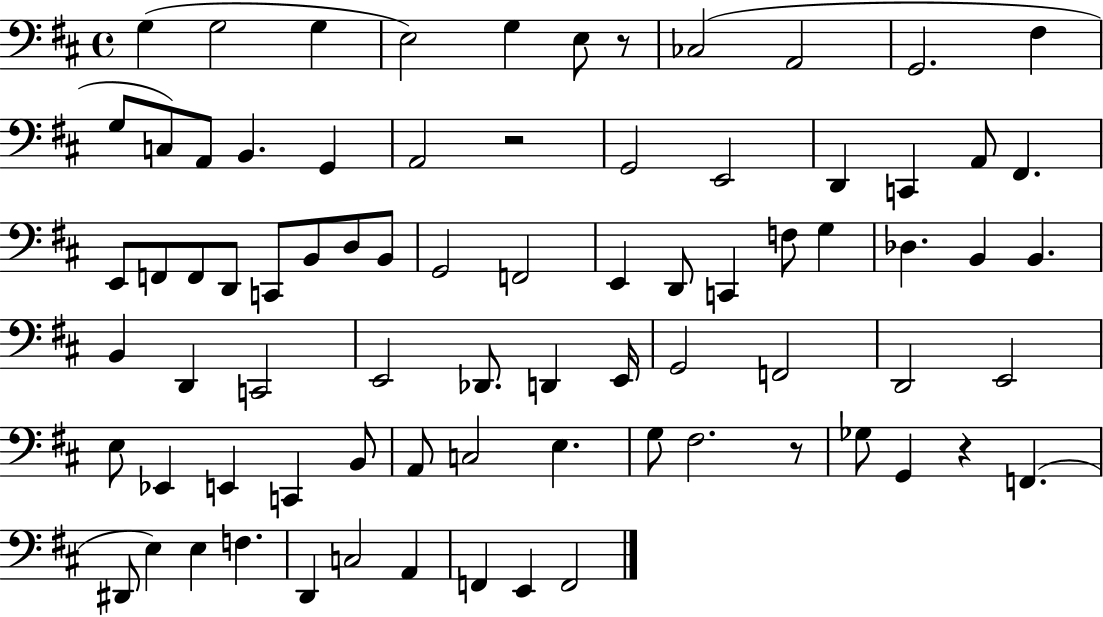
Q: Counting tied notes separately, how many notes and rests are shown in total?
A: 78